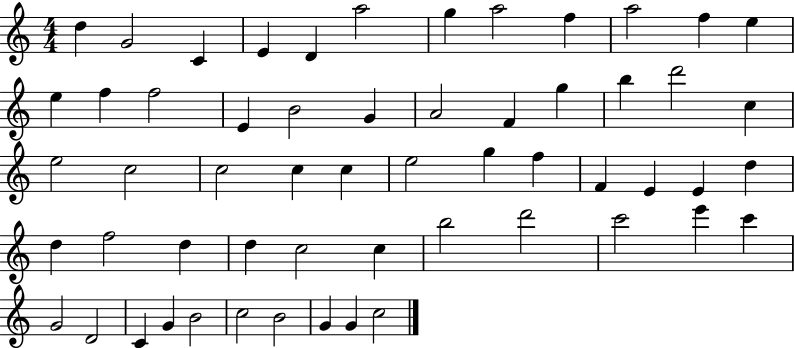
X:1
T:
M:4/4
L:1/8
K:C
d2 G4 C2 | E2 D2 a4 | g2 a4 f2 | a4 f2 e2 |
e2 f2 f4 | E2 B4 G2 | A4 F2 g2 | b2 d'4 c2 |
e4 c4 | c4 c2 c2 | e4 g2 f2 | F2 E2 E2 d2 |
d2 f4 d2 | d2 c4 c2 | b4 d'4 | c'4 e'2 c'2 |
G4 D4 | C2 G2 B4 | c4 B4 | G2 G2 c4 |]